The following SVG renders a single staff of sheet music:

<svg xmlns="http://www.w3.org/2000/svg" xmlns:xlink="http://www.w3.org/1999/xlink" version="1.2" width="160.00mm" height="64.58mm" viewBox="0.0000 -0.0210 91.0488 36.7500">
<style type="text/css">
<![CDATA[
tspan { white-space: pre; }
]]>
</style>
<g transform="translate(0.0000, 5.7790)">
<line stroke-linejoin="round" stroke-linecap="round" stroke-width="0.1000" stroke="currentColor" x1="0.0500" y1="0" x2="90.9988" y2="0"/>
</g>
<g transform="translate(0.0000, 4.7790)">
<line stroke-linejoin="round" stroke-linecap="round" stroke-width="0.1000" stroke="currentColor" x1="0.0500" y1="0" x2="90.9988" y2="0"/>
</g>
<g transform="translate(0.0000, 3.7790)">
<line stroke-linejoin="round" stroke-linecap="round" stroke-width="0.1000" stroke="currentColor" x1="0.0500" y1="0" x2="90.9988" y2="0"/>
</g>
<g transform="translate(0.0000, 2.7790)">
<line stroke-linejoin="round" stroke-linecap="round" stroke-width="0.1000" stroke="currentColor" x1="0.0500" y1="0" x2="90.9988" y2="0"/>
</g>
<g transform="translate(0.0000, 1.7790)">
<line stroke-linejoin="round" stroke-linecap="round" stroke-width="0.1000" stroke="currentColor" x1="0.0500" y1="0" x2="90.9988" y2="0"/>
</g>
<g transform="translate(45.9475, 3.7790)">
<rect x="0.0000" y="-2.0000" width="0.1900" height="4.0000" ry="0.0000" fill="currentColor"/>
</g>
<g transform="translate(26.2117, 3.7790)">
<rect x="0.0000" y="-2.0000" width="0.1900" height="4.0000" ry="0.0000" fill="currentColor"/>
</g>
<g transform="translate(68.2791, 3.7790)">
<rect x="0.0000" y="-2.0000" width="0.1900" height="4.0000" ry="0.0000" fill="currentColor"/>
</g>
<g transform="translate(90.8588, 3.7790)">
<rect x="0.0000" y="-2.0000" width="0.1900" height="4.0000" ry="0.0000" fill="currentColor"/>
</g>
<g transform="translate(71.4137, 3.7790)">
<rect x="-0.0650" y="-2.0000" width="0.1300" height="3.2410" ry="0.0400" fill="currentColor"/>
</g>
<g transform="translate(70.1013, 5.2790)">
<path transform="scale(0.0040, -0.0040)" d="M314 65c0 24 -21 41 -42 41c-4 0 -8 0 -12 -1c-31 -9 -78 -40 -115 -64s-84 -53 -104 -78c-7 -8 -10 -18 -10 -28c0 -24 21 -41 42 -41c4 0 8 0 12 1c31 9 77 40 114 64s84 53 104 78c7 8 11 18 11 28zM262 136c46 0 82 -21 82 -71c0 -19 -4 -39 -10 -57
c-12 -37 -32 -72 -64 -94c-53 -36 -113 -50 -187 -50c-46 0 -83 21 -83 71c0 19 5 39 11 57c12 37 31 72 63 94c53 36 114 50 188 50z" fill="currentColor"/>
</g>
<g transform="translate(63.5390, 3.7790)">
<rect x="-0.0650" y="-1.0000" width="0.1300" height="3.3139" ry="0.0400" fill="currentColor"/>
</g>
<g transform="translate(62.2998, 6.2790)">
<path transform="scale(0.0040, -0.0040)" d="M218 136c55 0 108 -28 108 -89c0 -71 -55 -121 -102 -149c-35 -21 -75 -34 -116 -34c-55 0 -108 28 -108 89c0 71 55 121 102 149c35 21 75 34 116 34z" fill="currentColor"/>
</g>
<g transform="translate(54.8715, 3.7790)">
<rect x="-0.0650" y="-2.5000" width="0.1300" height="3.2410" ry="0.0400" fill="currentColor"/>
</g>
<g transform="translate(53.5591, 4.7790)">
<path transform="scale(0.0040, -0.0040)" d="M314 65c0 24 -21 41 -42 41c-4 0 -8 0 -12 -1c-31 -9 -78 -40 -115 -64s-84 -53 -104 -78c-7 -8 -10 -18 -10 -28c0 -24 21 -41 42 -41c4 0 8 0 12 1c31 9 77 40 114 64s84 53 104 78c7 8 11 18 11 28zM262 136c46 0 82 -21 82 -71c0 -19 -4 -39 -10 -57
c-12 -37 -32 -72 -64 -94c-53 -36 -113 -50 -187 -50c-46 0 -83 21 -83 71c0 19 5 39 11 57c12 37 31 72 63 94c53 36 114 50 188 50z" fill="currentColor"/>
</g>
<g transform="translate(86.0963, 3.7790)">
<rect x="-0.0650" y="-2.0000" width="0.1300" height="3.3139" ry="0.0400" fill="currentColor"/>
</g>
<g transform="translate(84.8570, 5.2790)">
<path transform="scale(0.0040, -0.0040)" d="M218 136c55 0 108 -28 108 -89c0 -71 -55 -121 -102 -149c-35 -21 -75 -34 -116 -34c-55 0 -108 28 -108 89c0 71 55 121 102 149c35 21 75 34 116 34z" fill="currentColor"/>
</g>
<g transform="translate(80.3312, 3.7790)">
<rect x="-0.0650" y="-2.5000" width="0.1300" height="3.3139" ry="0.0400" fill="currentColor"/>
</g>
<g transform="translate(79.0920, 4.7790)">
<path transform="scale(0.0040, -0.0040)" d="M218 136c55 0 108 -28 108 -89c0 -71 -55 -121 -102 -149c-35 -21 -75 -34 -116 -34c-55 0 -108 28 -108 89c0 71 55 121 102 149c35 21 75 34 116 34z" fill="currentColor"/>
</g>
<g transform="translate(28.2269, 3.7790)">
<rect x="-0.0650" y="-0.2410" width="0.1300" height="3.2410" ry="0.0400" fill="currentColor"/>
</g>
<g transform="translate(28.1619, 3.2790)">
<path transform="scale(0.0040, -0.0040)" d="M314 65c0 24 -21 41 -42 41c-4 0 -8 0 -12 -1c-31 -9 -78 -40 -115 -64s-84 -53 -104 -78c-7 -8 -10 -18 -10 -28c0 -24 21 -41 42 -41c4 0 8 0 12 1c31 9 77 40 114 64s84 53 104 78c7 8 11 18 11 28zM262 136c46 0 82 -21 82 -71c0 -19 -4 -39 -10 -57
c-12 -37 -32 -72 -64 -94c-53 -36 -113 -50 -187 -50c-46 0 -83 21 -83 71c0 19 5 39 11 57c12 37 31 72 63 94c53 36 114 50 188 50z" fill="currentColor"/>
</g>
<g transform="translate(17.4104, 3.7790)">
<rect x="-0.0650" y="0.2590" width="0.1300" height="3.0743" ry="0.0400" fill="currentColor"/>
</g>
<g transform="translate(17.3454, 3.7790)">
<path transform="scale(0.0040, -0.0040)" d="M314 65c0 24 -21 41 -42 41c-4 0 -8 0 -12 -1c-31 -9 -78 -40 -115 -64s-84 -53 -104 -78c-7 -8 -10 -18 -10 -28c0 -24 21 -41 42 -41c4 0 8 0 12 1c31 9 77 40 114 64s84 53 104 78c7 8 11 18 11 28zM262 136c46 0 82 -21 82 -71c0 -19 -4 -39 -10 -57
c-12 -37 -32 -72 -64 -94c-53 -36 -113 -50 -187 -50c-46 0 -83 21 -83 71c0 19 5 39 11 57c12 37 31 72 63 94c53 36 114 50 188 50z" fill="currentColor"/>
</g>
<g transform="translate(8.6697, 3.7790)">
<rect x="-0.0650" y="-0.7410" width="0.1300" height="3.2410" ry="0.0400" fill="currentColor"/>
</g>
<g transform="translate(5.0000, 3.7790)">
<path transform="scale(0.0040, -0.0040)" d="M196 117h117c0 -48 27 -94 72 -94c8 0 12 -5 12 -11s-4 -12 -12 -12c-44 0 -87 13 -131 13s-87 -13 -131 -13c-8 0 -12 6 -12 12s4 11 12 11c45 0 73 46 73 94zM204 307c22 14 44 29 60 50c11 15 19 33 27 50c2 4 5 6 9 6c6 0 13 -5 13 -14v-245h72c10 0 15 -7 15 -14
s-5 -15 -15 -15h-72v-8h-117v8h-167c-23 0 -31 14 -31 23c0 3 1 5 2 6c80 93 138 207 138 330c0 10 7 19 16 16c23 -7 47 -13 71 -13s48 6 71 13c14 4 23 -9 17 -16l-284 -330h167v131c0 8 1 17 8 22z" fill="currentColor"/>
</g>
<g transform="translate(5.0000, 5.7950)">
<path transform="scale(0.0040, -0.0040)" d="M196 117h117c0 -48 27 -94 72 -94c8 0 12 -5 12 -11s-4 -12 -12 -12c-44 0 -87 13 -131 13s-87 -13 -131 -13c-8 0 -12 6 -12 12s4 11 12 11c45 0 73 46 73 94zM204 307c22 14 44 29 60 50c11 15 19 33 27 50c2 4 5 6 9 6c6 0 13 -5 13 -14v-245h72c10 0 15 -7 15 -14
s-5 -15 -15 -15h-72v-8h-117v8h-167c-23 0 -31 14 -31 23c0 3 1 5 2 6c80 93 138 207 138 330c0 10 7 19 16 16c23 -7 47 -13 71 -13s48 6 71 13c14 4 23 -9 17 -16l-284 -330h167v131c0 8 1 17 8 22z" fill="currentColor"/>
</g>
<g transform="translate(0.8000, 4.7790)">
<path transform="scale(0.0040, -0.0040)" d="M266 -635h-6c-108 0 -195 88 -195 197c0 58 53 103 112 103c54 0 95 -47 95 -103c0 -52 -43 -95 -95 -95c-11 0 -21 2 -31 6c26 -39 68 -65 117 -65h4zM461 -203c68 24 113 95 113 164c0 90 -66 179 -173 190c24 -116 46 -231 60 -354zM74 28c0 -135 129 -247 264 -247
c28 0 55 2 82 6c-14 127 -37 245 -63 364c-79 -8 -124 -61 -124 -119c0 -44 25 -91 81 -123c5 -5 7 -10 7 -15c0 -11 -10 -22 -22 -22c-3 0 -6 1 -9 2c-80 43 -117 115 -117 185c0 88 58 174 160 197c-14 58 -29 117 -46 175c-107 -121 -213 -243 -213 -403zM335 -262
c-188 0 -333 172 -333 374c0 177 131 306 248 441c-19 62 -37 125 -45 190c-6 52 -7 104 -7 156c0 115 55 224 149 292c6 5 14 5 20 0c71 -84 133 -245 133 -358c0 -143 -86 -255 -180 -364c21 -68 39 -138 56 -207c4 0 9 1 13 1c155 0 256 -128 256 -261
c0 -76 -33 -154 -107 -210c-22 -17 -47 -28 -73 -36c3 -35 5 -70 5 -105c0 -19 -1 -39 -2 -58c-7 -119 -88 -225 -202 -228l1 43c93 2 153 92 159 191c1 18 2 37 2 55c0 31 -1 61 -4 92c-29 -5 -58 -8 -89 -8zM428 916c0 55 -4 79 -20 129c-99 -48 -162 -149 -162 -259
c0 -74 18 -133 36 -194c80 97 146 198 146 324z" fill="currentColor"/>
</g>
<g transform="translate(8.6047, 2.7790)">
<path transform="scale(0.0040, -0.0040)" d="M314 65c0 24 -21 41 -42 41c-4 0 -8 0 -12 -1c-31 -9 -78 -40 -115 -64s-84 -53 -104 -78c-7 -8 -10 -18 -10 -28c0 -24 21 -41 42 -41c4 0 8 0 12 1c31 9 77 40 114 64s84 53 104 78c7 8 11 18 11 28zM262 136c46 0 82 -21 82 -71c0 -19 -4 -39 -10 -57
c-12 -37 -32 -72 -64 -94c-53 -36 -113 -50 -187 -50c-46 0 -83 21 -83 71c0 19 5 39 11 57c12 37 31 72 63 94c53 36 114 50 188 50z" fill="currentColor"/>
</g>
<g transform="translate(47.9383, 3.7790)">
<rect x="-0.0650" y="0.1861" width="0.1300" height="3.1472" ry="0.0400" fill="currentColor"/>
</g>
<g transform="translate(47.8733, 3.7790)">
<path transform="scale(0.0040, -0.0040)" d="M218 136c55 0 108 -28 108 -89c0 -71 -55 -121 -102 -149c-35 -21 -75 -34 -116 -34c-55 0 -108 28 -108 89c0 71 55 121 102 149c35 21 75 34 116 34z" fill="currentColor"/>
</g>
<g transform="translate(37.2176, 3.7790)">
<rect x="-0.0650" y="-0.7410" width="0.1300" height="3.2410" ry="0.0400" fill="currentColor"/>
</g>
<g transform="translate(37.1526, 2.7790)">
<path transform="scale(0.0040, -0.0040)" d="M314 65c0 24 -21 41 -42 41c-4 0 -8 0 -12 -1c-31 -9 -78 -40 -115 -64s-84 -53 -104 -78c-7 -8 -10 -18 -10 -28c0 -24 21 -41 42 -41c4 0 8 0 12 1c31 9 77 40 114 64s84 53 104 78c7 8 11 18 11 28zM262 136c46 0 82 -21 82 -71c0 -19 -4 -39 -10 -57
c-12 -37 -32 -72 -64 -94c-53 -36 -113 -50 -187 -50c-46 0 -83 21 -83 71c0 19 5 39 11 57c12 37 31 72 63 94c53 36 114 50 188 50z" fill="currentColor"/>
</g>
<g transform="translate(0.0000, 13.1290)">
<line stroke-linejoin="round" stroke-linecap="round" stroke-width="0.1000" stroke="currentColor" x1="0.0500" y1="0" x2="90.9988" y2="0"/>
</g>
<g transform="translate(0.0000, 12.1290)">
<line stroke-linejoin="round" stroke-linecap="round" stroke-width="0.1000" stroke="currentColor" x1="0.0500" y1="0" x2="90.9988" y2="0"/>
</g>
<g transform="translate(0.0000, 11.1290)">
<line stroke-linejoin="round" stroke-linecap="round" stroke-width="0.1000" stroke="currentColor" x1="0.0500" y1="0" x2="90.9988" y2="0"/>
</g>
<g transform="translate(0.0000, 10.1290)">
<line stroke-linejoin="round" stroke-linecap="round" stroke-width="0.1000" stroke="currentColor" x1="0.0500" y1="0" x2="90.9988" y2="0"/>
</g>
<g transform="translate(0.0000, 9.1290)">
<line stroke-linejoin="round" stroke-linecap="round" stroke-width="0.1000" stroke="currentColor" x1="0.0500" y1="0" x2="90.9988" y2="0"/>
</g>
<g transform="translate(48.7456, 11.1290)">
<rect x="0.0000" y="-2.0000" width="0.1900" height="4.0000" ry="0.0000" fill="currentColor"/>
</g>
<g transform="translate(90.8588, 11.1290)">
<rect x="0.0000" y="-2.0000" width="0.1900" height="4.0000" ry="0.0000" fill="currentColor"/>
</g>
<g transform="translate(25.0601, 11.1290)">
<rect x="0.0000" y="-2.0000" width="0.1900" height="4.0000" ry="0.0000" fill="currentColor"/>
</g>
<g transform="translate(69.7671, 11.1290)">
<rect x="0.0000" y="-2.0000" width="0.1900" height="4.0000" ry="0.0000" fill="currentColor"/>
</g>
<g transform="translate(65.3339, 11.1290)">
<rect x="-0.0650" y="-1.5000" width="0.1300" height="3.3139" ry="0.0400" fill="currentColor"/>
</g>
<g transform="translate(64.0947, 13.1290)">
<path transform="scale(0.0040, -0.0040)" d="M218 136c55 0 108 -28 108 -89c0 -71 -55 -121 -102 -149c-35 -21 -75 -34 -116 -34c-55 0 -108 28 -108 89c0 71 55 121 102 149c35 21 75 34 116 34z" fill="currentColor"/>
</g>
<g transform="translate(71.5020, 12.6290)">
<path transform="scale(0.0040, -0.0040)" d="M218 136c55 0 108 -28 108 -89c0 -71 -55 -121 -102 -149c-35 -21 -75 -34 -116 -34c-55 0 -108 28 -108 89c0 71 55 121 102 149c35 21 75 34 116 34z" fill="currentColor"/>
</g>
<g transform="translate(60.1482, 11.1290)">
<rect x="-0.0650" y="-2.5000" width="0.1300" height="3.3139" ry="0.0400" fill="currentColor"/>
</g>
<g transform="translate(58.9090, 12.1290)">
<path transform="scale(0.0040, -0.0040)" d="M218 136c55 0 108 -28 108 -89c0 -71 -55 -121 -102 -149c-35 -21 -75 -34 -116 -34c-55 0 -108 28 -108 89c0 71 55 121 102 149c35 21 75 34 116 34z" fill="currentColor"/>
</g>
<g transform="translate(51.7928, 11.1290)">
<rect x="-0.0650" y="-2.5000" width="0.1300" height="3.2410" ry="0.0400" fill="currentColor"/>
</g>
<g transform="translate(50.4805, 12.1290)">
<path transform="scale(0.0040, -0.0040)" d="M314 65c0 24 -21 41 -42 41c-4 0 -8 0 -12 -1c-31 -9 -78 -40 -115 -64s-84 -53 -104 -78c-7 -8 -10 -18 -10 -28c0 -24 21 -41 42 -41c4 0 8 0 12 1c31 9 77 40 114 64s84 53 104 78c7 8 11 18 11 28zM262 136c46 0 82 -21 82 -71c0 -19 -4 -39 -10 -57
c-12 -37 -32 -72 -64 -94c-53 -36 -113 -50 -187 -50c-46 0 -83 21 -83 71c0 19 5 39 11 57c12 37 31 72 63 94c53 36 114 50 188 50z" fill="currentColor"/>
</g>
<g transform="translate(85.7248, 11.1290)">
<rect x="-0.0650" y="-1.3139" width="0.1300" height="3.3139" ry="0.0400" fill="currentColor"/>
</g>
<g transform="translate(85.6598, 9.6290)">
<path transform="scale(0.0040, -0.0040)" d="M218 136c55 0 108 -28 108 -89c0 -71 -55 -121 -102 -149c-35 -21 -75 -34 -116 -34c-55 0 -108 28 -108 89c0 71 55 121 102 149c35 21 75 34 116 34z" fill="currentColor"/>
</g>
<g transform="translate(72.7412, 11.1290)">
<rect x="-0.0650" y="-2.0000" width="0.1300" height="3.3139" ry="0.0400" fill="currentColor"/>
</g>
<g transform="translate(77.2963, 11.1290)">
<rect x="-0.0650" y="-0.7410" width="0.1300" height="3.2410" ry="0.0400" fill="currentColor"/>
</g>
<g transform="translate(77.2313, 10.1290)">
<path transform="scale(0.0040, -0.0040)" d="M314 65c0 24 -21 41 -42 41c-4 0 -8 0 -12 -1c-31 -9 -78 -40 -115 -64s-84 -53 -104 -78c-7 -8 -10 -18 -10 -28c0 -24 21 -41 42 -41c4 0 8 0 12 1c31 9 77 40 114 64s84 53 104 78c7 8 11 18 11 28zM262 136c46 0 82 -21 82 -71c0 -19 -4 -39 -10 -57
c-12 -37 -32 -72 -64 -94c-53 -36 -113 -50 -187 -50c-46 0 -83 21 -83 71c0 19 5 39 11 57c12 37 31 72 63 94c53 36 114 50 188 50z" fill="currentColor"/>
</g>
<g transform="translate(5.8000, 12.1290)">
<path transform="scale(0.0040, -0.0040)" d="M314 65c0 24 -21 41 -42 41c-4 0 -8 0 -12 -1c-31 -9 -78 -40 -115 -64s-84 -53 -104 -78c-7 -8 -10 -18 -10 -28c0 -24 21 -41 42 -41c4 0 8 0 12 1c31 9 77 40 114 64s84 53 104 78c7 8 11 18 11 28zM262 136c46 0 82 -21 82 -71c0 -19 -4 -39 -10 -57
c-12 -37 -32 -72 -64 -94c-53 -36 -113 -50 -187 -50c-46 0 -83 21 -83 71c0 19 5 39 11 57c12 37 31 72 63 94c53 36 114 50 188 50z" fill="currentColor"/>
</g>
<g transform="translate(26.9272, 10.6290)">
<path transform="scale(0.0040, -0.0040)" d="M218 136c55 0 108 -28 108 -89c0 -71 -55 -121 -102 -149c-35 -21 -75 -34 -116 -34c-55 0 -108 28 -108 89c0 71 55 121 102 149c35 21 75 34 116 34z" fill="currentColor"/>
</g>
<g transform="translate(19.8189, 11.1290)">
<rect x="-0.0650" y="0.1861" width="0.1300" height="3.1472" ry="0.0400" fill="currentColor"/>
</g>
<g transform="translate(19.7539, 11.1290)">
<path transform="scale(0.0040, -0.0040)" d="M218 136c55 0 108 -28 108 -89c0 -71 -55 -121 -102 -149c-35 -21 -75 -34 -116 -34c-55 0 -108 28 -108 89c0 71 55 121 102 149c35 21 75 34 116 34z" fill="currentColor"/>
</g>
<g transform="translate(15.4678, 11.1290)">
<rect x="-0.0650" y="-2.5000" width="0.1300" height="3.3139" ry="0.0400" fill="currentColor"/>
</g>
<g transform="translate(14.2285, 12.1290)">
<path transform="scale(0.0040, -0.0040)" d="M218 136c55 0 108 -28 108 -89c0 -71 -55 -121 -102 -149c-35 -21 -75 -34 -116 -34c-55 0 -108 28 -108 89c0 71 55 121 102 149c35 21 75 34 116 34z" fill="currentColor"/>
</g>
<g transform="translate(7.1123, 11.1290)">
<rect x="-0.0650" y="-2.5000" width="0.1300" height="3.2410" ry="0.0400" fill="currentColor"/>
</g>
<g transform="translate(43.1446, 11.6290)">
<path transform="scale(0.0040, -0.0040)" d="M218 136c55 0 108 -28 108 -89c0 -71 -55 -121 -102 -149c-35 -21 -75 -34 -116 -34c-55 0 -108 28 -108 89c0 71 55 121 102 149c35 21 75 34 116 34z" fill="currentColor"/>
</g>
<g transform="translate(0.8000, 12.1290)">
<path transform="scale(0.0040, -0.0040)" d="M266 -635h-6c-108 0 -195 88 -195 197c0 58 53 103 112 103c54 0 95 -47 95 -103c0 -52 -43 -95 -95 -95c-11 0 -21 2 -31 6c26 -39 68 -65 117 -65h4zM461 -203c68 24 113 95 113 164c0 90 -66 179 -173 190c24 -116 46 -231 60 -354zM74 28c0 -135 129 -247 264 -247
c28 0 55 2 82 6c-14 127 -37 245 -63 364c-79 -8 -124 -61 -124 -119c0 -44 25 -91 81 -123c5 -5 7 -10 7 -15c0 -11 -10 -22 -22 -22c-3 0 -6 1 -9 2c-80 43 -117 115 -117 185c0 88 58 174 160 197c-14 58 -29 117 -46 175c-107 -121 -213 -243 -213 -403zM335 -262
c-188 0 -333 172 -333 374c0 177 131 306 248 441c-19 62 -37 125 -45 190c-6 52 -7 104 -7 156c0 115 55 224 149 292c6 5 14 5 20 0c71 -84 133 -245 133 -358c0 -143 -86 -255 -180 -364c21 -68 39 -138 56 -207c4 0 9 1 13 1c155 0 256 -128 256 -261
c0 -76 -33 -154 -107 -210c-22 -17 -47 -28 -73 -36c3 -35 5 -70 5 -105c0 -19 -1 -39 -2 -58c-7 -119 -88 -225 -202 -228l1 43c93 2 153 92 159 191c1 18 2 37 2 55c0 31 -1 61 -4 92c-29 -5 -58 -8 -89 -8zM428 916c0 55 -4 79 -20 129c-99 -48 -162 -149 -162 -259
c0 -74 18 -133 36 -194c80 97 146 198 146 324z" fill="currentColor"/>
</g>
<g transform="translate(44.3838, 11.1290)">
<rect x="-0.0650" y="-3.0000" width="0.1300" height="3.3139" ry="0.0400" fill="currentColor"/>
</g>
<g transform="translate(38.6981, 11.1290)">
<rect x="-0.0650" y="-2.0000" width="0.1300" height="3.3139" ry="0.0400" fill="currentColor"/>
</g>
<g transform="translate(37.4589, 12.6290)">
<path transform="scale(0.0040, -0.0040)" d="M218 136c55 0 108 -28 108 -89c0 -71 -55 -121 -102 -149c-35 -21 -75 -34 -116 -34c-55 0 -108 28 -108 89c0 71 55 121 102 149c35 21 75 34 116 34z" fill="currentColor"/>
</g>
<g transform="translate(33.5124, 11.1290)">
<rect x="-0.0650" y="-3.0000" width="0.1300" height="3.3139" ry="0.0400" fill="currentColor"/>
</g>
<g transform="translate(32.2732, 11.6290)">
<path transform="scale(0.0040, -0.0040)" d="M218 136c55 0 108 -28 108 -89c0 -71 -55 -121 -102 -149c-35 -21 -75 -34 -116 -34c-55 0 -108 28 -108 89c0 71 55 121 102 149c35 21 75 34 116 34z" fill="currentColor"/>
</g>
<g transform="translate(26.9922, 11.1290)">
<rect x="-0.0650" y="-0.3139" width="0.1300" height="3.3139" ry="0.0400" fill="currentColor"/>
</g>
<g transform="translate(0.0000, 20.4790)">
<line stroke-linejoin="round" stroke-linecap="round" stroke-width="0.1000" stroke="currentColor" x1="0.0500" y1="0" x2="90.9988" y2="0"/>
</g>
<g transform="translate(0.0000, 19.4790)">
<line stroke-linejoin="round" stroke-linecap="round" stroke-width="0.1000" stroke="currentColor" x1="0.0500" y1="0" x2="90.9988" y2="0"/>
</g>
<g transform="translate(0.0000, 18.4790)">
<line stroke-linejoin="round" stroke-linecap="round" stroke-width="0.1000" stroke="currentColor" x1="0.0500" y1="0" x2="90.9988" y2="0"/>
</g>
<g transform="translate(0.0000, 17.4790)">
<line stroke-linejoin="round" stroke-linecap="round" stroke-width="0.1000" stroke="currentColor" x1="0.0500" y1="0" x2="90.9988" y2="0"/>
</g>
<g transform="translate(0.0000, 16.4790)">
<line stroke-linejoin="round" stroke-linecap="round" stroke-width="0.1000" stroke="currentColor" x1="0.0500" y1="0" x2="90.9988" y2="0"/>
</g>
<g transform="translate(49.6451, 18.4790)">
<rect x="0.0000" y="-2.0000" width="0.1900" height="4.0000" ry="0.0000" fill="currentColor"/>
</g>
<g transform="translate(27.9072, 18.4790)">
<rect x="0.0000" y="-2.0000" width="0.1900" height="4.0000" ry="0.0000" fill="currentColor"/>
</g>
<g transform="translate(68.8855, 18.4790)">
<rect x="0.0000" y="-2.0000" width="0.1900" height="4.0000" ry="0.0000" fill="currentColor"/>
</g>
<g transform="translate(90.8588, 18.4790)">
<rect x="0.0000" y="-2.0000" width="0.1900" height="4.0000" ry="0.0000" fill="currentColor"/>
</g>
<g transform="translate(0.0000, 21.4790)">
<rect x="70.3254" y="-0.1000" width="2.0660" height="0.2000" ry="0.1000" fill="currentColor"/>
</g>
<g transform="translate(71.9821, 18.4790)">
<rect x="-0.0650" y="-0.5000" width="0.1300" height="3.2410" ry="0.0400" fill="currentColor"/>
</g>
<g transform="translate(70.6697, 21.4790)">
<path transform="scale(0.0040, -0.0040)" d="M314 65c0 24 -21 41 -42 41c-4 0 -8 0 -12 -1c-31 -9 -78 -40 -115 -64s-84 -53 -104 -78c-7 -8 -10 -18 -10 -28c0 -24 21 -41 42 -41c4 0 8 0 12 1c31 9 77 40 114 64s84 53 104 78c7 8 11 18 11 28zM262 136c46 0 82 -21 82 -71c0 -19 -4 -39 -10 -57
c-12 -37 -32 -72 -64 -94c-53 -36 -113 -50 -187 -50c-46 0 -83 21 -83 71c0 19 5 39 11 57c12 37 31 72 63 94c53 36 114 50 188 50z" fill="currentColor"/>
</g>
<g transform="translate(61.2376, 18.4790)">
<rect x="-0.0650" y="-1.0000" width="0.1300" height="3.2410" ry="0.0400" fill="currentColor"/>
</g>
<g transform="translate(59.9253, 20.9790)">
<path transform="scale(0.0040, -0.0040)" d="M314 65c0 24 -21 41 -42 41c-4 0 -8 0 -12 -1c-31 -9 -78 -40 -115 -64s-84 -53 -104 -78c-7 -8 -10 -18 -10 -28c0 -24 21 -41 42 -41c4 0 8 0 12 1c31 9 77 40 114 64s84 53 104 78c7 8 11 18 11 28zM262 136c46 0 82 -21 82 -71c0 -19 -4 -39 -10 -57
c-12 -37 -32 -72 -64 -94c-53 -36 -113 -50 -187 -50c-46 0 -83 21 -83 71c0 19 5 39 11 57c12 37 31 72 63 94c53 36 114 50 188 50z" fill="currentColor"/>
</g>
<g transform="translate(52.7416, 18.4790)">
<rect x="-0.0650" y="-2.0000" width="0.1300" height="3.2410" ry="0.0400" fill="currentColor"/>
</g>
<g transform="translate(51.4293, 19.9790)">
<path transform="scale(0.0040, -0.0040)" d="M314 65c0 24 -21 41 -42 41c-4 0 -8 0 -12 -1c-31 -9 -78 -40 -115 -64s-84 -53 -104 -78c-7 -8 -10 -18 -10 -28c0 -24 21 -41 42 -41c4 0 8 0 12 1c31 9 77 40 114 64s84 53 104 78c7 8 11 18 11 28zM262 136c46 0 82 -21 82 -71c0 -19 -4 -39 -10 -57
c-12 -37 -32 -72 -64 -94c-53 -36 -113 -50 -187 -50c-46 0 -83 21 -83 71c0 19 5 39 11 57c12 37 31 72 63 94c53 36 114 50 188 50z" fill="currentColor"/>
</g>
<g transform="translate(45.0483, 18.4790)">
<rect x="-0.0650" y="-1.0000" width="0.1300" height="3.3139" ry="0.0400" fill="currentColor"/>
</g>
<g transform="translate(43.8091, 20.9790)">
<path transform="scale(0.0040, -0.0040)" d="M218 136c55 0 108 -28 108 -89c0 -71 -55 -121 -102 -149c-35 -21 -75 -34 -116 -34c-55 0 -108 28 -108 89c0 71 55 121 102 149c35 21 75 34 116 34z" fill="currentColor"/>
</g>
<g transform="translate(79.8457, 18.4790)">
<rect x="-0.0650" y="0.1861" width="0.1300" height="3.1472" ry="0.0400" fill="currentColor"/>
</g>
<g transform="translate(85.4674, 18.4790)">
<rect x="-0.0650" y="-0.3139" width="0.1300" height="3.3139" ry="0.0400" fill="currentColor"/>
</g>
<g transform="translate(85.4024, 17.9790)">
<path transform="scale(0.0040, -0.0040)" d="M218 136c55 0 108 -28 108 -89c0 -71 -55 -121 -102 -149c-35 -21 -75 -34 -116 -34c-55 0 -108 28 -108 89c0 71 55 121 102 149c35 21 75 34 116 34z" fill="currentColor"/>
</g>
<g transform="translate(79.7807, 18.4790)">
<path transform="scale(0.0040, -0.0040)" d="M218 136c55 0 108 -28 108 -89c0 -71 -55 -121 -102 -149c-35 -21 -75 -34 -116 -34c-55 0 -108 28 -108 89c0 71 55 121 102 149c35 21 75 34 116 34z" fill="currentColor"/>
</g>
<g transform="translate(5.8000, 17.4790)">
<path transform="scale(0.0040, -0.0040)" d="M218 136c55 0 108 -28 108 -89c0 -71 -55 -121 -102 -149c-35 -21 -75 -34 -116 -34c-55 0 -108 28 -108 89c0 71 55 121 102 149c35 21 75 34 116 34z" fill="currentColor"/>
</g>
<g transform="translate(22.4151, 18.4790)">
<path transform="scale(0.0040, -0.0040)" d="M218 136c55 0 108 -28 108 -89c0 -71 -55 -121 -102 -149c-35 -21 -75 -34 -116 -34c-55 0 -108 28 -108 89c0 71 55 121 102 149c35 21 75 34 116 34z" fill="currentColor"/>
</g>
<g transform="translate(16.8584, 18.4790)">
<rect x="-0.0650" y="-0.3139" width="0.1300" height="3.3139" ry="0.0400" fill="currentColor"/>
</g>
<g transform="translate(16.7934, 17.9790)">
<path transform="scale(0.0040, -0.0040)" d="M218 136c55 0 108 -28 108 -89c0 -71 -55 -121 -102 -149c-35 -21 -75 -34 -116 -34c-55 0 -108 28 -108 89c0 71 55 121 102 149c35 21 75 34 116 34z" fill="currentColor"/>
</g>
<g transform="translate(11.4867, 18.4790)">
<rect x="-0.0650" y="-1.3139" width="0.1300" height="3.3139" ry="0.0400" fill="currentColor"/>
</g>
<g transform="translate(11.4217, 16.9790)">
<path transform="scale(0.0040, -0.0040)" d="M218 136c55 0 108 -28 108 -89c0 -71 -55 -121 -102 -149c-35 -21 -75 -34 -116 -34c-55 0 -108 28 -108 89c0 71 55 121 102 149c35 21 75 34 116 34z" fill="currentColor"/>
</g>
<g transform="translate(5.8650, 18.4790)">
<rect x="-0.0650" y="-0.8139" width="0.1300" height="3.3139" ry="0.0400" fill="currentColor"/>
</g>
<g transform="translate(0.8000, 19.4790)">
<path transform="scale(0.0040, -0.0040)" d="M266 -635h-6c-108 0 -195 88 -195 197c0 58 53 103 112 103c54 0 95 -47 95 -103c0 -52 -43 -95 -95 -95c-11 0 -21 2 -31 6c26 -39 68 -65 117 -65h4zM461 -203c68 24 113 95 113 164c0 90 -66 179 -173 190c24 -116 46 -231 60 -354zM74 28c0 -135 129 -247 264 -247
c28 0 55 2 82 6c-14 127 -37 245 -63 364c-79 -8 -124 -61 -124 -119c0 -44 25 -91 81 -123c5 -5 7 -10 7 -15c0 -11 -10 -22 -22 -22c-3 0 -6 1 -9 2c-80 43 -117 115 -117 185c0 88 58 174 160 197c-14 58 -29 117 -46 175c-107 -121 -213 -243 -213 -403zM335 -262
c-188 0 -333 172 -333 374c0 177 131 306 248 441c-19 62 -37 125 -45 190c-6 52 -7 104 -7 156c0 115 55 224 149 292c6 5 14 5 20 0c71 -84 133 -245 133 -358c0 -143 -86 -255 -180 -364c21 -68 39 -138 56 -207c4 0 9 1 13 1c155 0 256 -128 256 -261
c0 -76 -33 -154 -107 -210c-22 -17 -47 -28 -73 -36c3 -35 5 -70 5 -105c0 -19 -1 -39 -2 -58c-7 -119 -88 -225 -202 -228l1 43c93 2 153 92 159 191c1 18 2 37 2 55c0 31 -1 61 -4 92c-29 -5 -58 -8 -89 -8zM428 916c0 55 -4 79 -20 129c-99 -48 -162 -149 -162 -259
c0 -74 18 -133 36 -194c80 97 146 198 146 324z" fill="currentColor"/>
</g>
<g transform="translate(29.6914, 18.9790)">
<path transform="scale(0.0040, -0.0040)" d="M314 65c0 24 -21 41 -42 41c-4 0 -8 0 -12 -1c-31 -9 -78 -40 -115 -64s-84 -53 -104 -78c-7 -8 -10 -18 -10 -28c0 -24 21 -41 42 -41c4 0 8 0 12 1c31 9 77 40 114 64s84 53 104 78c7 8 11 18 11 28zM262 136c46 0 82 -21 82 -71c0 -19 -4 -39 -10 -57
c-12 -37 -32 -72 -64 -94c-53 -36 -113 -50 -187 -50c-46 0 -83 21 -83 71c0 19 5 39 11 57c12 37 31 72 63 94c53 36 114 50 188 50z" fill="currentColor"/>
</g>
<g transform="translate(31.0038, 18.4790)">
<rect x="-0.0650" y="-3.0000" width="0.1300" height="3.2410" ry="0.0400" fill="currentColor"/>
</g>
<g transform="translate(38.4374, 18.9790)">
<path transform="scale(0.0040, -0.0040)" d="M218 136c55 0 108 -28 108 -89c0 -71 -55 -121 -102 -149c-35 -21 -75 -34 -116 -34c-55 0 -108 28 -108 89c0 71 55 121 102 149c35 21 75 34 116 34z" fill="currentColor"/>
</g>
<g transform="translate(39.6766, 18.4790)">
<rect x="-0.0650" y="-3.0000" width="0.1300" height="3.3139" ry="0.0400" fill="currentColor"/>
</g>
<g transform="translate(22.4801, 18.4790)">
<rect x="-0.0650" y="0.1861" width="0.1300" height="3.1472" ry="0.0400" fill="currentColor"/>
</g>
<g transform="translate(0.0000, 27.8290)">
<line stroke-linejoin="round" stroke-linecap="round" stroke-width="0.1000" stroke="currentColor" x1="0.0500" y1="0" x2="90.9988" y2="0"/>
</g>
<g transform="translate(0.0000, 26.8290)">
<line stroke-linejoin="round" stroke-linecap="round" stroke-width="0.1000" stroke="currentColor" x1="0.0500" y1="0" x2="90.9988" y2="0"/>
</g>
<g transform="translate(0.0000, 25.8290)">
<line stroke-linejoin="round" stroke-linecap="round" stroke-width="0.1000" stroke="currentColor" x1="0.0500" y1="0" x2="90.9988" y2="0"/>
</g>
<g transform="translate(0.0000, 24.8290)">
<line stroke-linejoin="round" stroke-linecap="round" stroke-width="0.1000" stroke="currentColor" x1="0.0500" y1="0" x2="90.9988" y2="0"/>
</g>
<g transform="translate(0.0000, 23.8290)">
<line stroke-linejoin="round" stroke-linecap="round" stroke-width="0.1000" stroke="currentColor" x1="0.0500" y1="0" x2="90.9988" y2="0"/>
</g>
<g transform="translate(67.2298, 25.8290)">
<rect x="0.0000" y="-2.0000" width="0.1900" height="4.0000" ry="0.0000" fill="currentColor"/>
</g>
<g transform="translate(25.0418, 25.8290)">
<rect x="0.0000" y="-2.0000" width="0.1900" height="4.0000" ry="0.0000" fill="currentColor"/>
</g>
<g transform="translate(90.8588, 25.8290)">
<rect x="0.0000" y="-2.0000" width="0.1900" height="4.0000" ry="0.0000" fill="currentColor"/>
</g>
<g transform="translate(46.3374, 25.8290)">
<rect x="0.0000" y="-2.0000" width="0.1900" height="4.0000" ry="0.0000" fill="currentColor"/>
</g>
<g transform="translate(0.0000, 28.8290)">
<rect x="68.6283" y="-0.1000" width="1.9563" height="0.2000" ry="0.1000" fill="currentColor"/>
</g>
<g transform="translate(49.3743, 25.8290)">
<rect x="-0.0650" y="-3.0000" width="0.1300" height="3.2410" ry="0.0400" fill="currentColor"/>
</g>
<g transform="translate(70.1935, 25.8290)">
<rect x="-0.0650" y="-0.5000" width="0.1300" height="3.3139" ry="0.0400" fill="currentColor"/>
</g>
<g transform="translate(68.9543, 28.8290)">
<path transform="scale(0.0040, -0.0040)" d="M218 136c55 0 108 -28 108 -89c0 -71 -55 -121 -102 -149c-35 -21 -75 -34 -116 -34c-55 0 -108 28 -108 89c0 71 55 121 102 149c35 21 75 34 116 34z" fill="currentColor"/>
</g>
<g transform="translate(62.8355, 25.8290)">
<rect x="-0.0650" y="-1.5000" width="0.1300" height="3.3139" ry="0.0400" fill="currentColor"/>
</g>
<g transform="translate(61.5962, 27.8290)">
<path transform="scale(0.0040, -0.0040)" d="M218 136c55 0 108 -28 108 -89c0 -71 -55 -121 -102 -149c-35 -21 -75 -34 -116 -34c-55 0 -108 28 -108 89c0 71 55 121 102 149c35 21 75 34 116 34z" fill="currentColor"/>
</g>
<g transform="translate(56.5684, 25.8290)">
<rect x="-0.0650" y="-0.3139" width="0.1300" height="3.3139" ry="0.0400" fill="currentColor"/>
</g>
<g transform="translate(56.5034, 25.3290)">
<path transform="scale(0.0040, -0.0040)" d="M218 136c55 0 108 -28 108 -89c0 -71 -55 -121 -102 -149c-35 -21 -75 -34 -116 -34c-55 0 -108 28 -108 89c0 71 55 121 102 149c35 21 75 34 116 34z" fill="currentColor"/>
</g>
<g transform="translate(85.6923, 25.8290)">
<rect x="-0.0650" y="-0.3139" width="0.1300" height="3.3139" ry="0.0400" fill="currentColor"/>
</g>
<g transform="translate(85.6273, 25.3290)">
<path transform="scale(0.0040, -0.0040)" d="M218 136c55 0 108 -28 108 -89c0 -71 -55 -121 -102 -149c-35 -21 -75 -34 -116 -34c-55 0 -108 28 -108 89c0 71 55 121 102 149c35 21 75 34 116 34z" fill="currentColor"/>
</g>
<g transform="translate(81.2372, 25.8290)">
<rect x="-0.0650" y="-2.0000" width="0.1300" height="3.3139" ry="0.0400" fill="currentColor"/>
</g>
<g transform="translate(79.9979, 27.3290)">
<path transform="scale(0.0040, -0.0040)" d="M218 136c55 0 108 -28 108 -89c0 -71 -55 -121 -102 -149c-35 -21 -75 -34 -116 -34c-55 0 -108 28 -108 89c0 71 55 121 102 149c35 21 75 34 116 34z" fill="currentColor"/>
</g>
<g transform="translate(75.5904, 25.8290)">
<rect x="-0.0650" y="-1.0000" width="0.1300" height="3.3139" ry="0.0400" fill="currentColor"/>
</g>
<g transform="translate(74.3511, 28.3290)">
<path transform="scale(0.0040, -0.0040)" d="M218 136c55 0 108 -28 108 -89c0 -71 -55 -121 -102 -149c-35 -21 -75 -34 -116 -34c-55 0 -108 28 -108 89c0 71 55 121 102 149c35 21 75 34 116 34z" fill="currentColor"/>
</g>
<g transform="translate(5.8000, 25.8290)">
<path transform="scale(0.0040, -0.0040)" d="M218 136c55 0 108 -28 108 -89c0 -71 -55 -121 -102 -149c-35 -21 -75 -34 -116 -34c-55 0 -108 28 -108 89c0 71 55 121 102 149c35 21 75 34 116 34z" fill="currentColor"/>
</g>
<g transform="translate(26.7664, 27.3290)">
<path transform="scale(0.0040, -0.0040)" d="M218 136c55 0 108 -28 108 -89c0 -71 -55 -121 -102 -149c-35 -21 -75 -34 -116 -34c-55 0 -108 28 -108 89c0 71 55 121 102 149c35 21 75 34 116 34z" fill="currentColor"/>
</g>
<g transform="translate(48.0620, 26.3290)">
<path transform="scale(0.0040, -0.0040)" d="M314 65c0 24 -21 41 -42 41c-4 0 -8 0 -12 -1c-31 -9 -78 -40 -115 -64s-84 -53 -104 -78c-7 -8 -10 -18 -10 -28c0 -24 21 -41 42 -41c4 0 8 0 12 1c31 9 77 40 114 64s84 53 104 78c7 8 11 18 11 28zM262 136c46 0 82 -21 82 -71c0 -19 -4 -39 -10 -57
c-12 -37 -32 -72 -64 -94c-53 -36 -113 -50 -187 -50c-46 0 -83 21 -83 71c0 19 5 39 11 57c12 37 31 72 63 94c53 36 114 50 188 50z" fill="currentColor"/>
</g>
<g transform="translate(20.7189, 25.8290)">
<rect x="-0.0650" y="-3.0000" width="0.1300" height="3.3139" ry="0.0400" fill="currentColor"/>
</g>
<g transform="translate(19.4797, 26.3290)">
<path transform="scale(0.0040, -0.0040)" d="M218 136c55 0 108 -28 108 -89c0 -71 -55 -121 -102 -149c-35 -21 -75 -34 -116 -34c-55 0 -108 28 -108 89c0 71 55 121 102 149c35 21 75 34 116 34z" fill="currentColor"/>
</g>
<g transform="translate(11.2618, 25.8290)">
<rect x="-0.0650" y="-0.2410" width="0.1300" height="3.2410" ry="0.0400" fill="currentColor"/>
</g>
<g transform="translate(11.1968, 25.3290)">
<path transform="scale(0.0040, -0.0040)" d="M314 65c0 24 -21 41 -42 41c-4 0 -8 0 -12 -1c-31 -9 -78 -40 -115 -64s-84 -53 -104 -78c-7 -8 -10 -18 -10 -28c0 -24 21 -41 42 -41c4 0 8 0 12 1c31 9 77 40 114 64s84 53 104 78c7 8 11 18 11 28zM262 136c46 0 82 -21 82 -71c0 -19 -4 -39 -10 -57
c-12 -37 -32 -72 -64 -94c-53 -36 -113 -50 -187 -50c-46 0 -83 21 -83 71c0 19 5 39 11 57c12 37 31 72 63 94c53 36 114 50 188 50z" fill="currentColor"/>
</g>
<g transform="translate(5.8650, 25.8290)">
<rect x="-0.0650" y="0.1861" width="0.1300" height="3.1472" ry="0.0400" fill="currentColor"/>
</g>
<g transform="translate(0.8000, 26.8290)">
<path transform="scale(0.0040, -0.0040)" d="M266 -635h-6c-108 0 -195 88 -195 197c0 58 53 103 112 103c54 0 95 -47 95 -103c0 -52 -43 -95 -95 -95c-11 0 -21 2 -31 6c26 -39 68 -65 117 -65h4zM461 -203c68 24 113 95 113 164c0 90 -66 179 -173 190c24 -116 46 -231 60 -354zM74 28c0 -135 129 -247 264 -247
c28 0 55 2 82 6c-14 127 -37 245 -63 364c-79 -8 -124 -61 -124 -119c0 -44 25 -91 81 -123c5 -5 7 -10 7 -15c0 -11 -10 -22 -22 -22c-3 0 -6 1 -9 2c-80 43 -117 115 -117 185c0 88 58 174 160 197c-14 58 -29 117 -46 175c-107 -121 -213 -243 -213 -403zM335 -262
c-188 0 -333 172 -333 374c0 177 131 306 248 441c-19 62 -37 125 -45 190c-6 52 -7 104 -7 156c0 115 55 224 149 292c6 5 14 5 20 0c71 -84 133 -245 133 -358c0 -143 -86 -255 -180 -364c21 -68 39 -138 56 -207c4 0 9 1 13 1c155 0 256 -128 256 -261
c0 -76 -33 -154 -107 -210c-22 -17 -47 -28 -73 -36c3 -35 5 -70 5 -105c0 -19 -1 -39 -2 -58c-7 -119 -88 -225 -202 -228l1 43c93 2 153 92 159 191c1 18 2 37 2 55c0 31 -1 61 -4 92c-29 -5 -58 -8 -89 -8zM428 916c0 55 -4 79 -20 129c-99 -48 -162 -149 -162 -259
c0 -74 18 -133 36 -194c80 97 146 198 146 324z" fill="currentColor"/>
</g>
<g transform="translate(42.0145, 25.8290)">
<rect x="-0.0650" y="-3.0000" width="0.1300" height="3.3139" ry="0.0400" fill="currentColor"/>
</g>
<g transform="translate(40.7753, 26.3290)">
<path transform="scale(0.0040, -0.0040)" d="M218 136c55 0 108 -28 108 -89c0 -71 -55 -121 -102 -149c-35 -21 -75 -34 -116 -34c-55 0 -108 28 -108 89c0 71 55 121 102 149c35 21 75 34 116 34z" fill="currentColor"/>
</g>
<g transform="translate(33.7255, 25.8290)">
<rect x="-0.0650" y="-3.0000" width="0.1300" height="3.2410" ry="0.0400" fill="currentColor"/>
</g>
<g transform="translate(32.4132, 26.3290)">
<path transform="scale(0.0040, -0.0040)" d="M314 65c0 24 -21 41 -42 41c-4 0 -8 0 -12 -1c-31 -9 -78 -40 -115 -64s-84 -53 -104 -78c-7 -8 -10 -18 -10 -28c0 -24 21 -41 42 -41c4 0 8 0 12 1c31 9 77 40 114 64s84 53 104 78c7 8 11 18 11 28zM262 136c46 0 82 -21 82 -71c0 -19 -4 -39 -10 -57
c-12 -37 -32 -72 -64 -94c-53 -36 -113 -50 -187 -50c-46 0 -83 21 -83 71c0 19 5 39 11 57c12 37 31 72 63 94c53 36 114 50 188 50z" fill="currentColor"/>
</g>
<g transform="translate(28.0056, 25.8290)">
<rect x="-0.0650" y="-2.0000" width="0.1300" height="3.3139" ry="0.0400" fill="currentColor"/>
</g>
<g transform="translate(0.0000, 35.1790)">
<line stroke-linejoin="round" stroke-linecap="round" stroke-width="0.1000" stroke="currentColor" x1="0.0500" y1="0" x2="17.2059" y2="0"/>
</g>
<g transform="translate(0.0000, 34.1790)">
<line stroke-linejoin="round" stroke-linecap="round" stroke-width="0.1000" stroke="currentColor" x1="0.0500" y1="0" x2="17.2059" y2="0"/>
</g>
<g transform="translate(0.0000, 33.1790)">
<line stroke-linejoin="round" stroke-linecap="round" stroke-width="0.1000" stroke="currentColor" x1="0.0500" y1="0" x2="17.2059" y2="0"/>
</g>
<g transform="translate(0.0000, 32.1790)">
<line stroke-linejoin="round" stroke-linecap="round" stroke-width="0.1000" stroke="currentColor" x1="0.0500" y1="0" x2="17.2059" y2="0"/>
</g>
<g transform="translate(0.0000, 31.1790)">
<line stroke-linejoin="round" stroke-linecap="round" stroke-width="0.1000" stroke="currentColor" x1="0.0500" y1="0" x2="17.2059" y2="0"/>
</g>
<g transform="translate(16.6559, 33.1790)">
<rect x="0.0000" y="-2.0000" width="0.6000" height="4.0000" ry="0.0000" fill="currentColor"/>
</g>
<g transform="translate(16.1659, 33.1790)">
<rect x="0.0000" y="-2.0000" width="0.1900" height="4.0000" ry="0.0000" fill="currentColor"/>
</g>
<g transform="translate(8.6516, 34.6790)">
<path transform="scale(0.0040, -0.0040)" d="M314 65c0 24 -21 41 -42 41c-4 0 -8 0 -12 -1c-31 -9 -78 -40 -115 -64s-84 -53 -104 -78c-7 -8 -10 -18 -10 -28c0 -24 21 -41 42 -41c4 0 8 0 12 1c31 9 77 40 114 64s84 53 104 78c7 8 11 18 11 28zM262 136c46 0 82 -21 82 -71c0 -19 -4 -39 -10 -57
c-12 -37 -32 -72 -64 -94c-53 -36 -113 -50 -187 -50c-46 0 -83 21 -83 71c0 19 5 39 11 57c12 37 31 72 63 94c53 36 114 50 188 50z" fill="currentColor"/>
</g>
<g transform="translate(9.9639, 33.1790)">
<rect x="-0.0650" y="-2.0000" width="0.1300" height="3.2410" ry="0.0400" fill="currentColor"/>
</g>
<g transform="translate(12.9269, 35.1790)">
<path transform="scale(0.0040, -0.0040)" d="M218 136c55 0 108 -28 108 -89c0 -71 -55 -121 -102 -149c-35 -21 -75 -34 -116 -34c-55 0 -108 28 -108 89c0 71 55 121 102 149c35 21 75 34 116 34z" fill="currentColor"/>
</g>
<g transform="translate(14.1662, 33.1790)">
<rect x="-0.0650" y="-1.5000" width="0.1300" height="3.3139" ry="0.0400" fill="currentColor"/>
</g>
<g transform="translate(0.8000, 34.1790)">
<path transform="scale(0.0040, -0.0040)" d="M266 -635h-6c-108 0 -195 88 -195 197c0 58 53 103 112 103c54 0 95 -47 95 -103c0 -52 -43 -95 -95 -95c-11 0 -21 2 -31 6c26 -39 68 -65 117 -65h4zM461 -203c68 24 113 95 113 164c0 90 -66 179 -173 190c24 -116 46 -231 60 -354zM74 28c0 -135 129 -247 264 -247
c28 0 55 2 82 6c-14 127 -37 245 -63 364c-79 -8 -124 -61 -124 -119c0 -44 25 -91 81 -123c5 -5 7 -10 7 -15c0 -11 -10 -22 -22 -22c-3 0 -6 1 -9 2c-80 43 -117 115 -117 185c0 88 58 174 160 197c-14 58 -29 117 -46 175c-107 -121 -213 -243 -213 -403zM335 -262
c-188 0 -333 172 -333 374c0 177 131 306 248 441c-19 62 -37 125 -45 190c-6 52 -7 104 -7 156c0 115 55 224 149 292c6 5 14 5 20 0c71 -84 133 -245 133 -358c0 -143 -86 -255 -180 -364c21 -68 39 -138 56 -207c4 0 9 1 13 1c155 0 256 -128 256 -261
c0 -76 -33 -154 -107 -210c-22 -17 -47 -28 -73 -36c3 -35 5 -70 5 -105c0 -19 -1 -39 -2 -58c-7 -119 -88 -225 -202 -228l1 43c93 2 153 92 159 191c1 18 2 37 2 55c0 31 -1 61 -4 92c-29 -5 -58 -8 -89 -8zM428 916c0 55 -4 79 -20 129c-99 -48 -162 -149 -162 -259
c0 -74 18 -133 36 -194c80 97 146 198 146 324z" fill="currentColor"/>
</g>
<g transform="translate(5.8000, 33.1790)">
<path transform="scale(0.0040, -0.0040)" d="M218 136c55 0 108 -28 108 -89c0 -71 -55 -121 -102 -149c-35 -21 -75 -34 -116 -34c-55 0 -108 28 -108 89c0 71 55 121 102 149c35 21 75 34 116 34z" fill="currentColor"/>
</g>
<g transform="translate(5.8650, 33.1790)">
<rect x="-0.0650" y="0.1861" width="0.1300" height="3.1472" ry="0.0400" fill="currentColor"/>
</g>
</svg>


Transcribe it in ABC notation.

X:1
T:
M:4/4
L:1/8
K:C
d4 B4 | c4 d4 | B2 G4 D2 | F4 G2 F2 |
G4 G2 B2 | c2 A2 F2 A2 | G4 G2 E2 | F2 d4 e2 |
d2 e2 c2 B2 | A4 A2 D2 | F4 D4 | C4 B2 c2 |
B2 c4 A2 | F2 A4 A2 | A4 c2 E2 | C2 D2 F2 c2 |
B2 F4 E2 |]